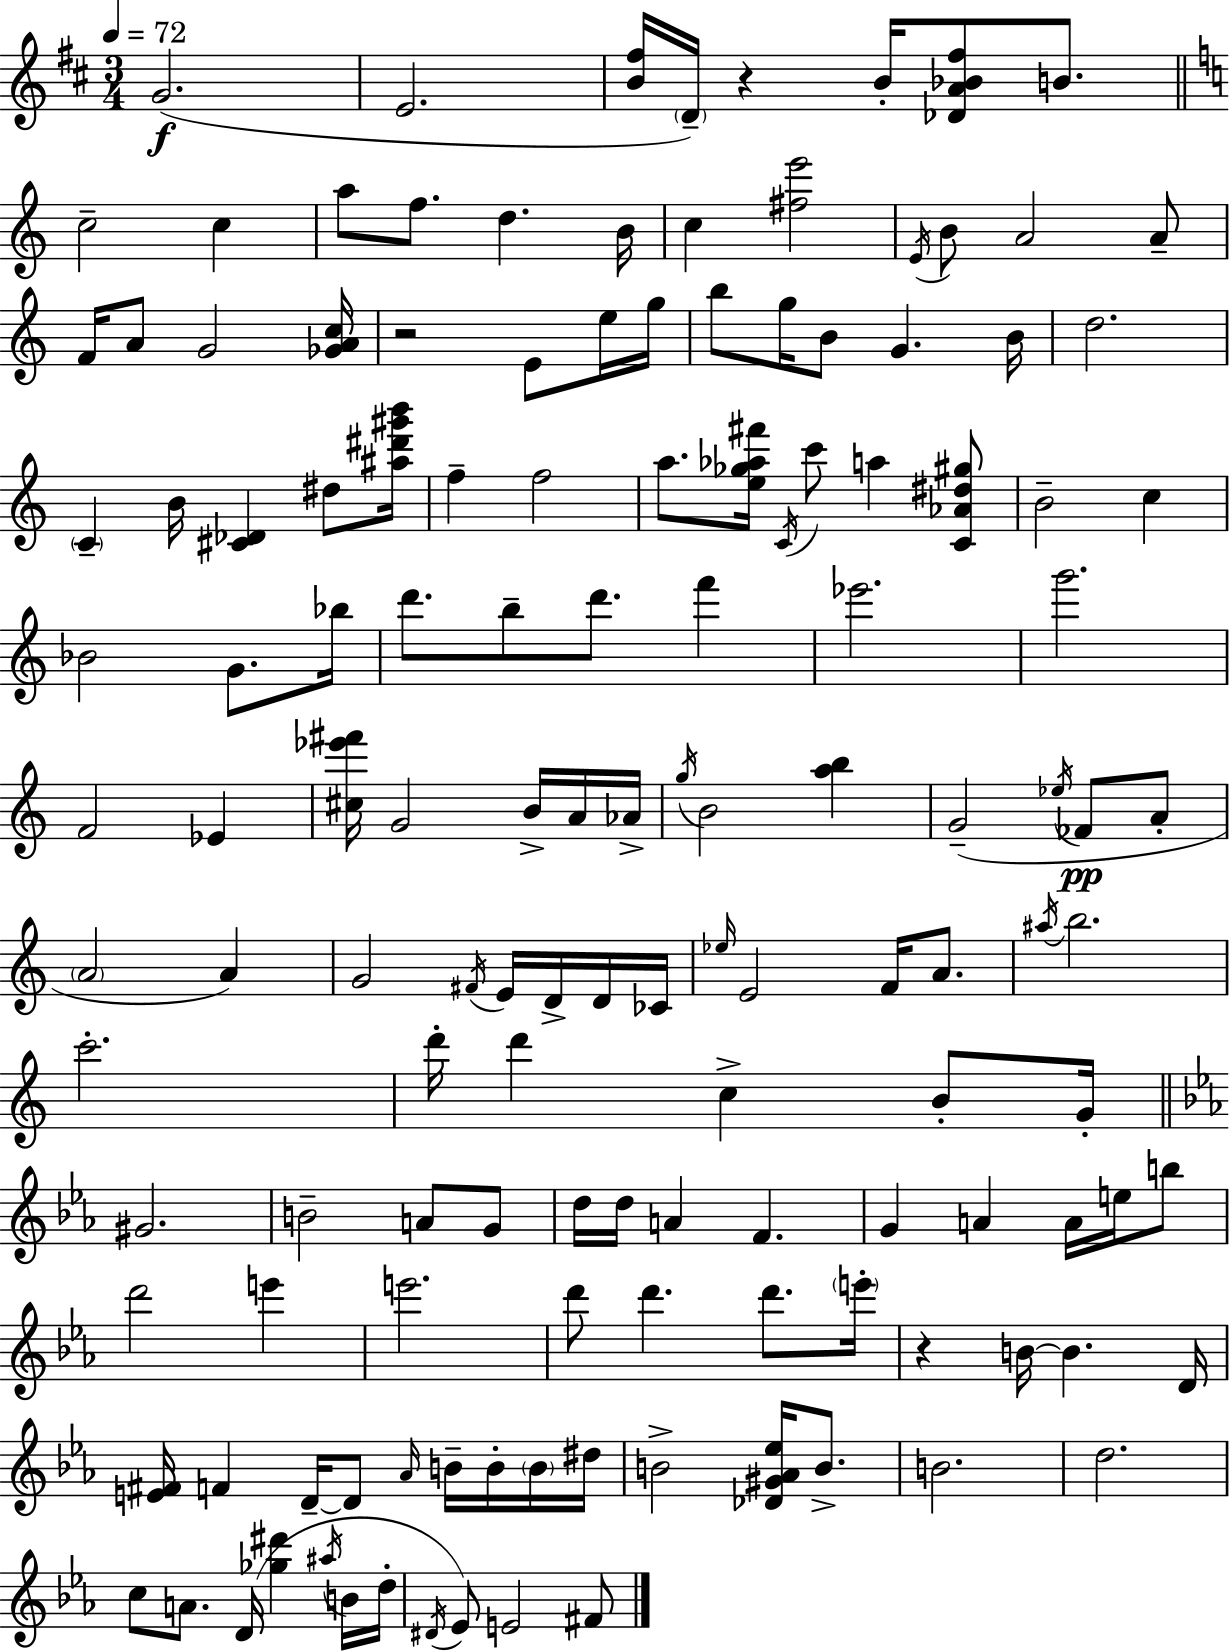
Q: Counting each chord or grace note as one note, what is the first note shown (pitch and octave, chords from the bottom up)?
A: G4